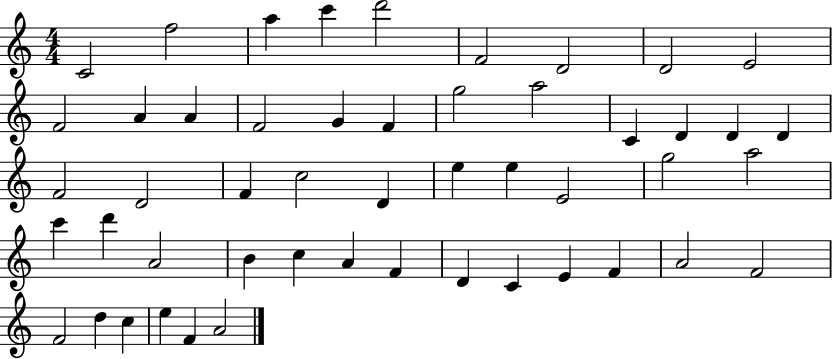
C4/h F5/h A5/q C6/q D6/h F4/h D4/h D4/h E4/h F4/h A4/q A4/q F4/h G4/q F4/q G5/h A5/h C4/q D4/q D4/q D4/q F4/h D4/h F4/q C5/h D4/q E5/q E5/q E4/h G5/h A5/h C6/q D6/q A4/h B4/q C5/q A4/q F4/q D4/q C4/q E4/q F4/q A4/h F4/h F4/h D5/q C5/q E5/q F4/q A4/h